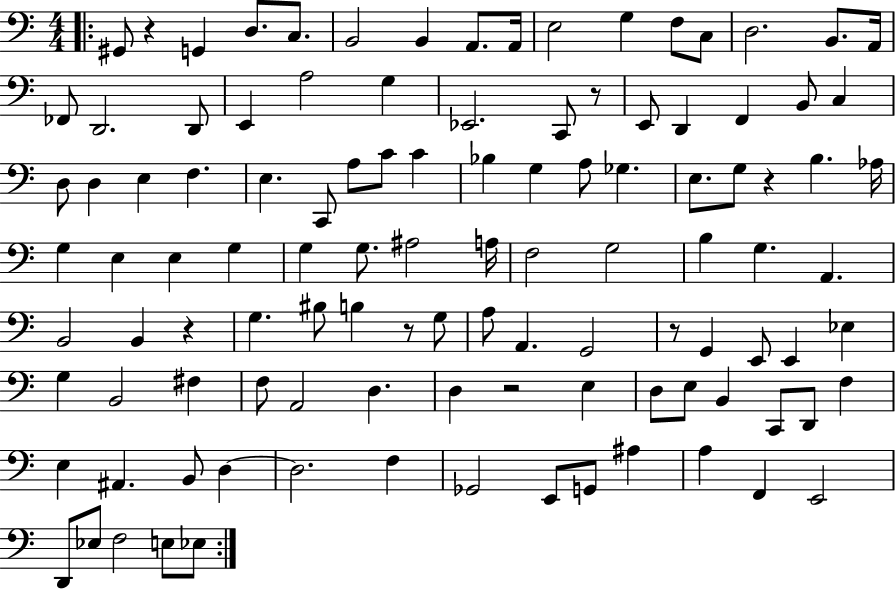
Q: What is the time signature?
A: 4/4